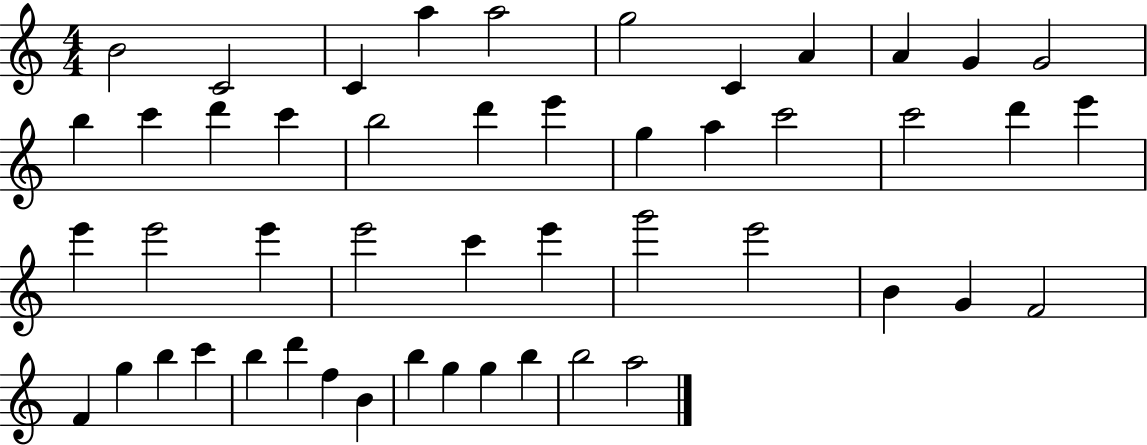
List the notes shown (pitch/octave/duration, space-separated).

B4/h C4/h C4/q A5/q A5/h G5/h C4/q A4/q A4/q G4/q G4/h B5/q C6/q D6/q C6/q B5/h D6/q E6/q G5/q A5/q C6/h C6/h D6/q E6/q E6/q E6/h E6/q E6/h C6/q E6/q G6/h E6/h B4/q G4/q F4/h F4/q G5/q B5/q C6/q B5/q D6/q F5/q B4/q B5/q G5/q G5/q B5/q B5/h A5/h